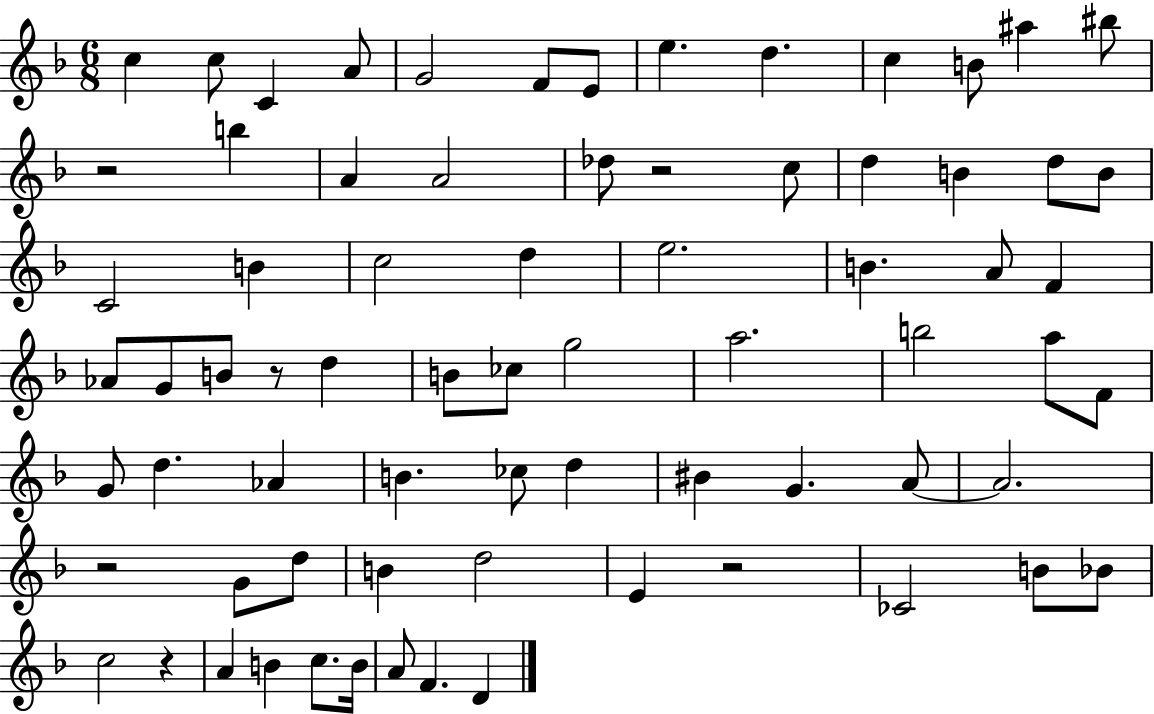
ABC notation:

X:1
T:
M:6/8
L:1/8
K:F
c2 c C2 A | G4 F E | e3 d3 | c2 =B ^a2 ^b |
z4 =b2 | A2 A4 | _d z4 c | d2 =B2 d =B |
C4 =B2 | c4 d2 | e6 | =B3 A F2 |
_A G =B z d2 | =B _c g4 | a6 | =b4 a F |
G d3 _A2 | =B3 _c d2 | ^B2 G3 A- | A6 |
z4 G d | =B2 d4 | E2 z4 | _C4 =B _B |
c4 z2 | A2 =B2 c3/2 =B/2 | A F3 D2 |]